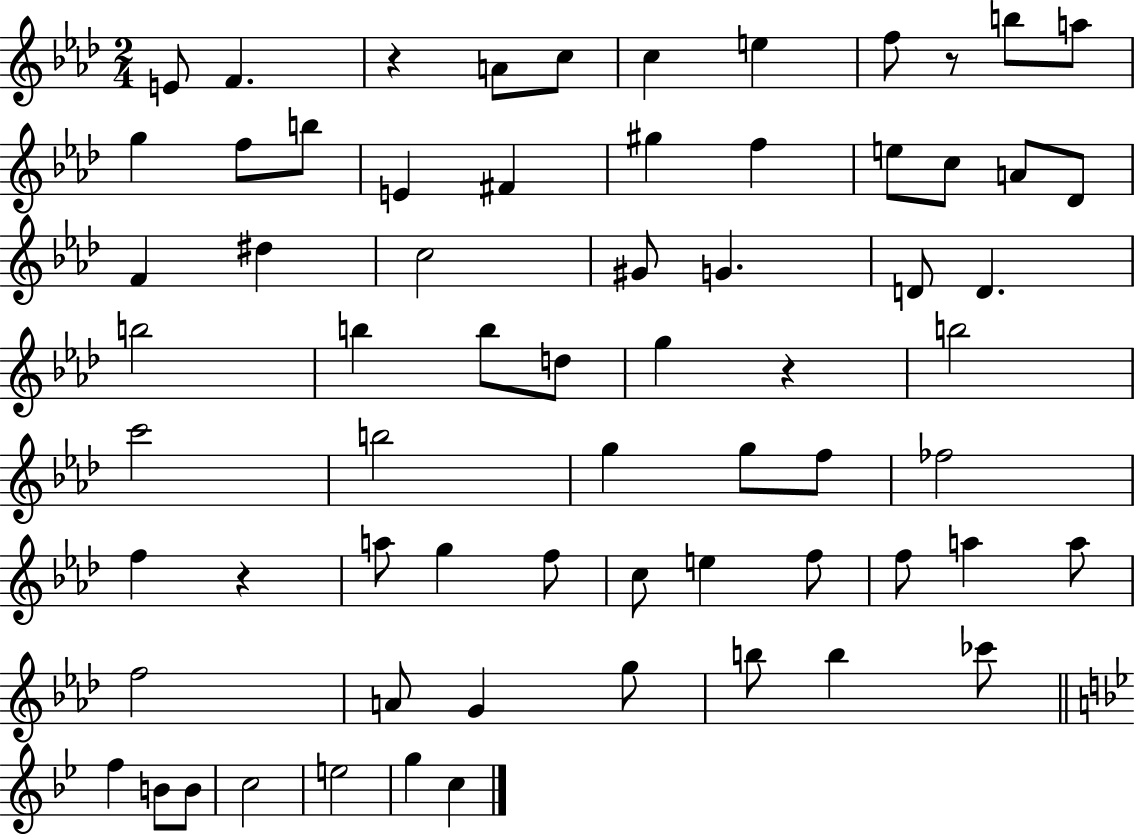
{
  \clef treble
  \numericTimeSignature
  \time 2/4
  \key aes \major
  e'8 f'4. | r4 a'8 c''8 | c''4 e''4 | f''8 r8 b''8 a''8 | \break g''4 f''8 b''8 | e'4 fis'4 | gis''4 f''4 | e''8 c''8 a'8 des'8 | \break f'4 dis''4 | c''2 | gis'8 g'4. | d'8 d'4. | \break b''2 | b''4 b''8 d''8 | g''4 r4 | b''2 | \break c'''2 | b''2 | g''4 g''8 f''8 | fes''2 | \break f''4 r4 | a''8 g''4 f''8 | c''8 e''4 f''8 | f''8 a''4 a''8 | \break f''2 | a'8 g'4 g''8 | b''8 b''4 ces'''8 | \bar "||" \break \key g \minor f''4 b'8 b'8 | c''2 | e''2 | g''4 c''4 | \break \bar "|."
}